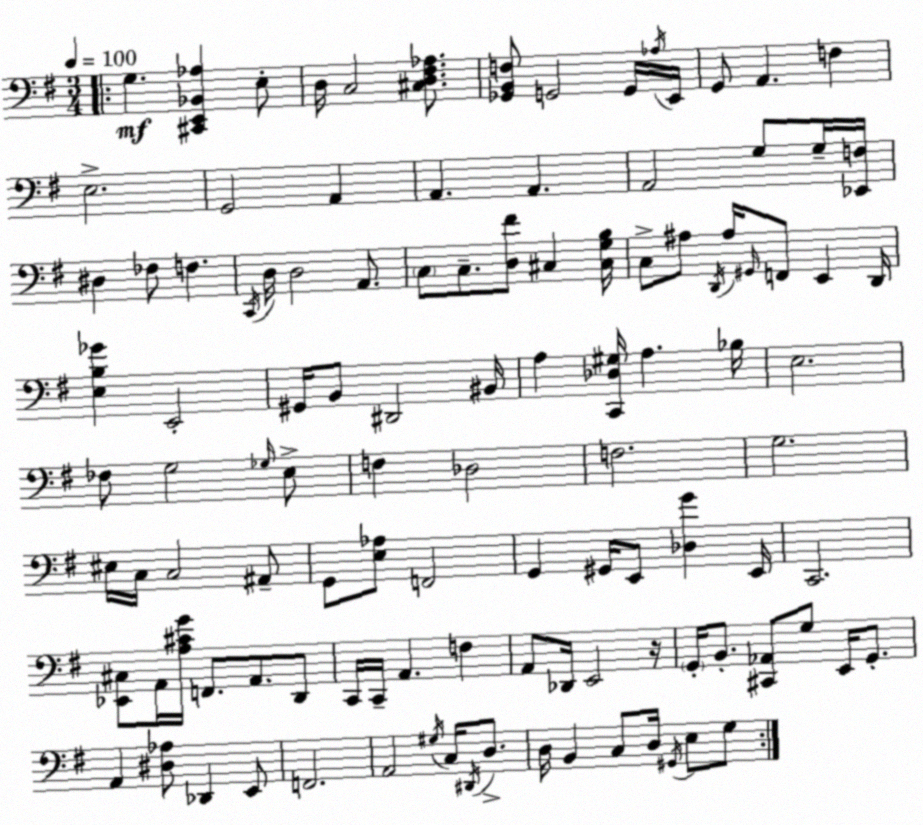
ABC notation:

X:1
T:
M:3/4
L:1/8
Q:1/4=100
K:Em clef=bass
|: !mf!G,3 [^C,,E,,_B,,_A,]2 .E, | D,/2 C,4 [^C,D,F,_A,]3/2 | [_G,,B,,=F,] =G,,4 =G,,/2 {/_A,/2} E,,/2 | G,, A,,3 =F,2 |
!accent!E,6 | G,,4 A,,2 | A,,3 A,,3 | A,,4 G, !tenuto!G,/2 [_E,,=F,]/2 |
^D,2 _F, =F,3 | {/C,,/2} D,/2 D,4 A,,3/2 | C, !tenuto!C,3/2 [D,F] ^C,2 [^C,G,B,]/2 | !accent!C, ^A, {/D,,/2} ^A,/2 {^G,,/2} =F,, E,,2 D,,/2 |
[E,B,_G]2 .E,,4 | ^G,,/2 B,, ^D,,4 ^B,,/2 | A,2 [C,,_D,^G,]/2 A,3 _B,/2 | E,6 |
_F, G,4 {_G,/2} !accent!E, | =F,2 _D,4 | =F,6 | G,6 |
^E,/2 C,/2 C,4 !tenuto!^A,, | G,, [E,_A,] =F,,4 | G,,2 ^G,,/2 E,, [_D,=G]2 E,,/2 | C,,6 |
[_E,,^C,] A,,/2 [A,^CG]/2 =F,,3/2 A,,3/2 D,, | C,,/2 !tenuto!C,,/2 A,,3 =F,2 | A,, _D,,/2 E,,4 z/2 | .G,,/2 .B,,3/2 [^C,,_A,,] G, E,,/2 .G,,3/2 |
A,,2 [^D,_A,] _D,,2 E,, | =F,,6 | A,,4 {/^G,/2} C,/2 {/^D,,/2} !accent!=D,3/2 | D,/2 B,,2 C, D,/2 {/^G,,/2} E, =G, :|